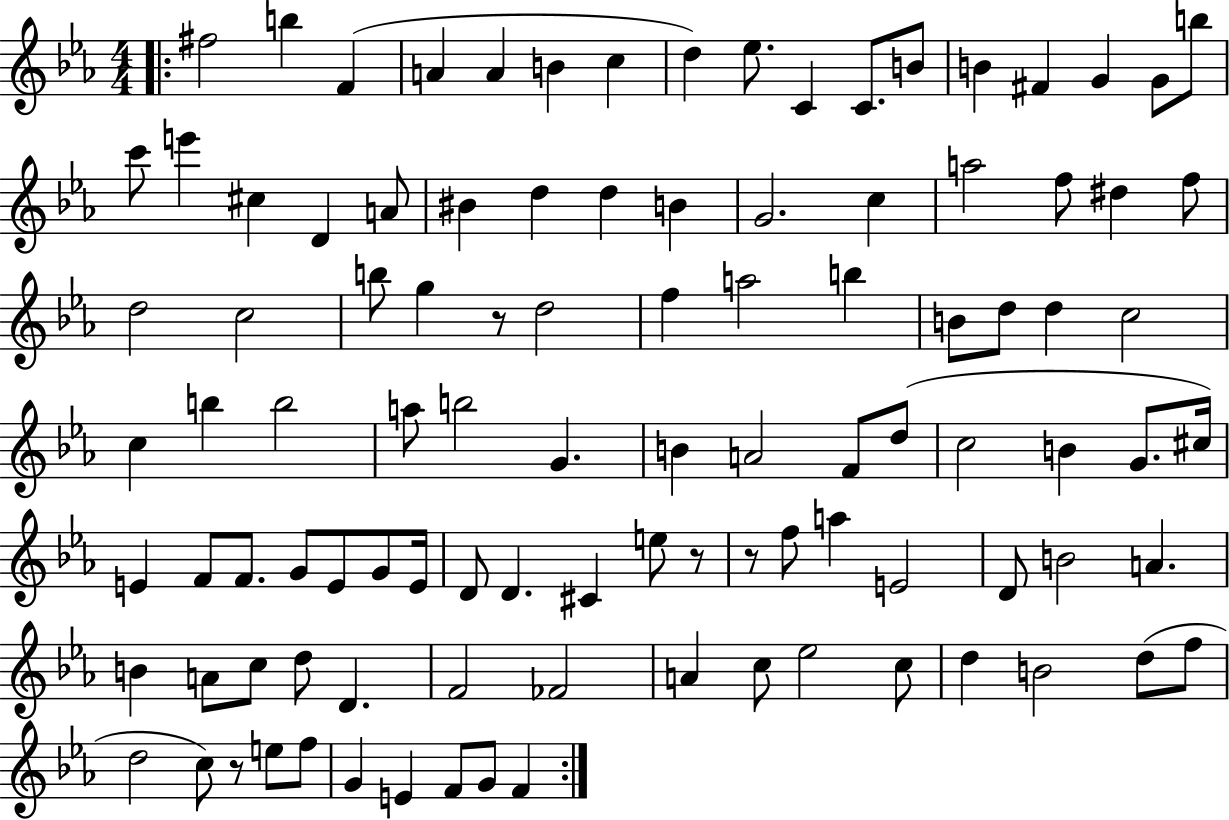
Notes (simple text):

F#5/h B5/q F4/q A4/q A4/q B4/q C5/q D5/q Eb5/e. C4/q C4/e. B4/e B4/q F#4/q G4/q G4/e B5/e C6/e E6/q C#5/q D4/q A4/e B#4/q D5/q D5/q B4/q G4/h. C5/q A5/h F5/e D#5/q F5/e D5/h C5/h B5/e G5/q R/e D5/h F5/q A5/h B5/q B4/e D5/e D5/q C5/h C5/q B5/q B5/h A5/e B5/h G4/q. B4/q A4/h F4/e D5/e C5/h B4/q G4/e. C#5/s E4/q F4/e F4/e. G4/e E4/e G4/e E4/s D4/e D4/q. C#4/q E5/e R/e R/e F5/e A5/q E4/h D4/e B4/h A4/q. B4/q A4/e C5/e D5/e D4/q. F4/h Fb4/h A4/q C5/e Eb5/h C5/e D5/q B4/h D5/e F5/e D5/h C5/e R/e E5/e F5/e G4/q E4/q F4/e G4/e F4/q